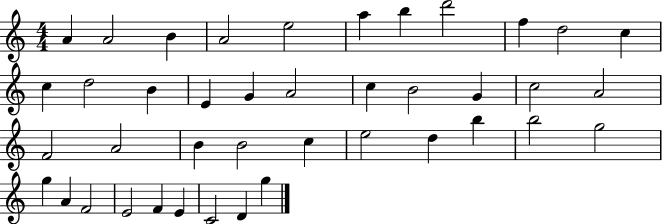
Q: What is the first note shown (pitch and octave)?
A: A4